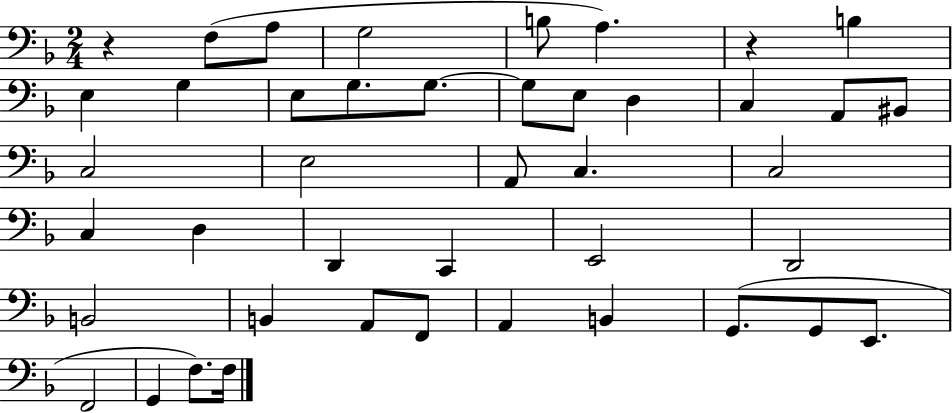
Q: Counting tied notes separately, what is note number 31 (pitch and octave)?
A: A2